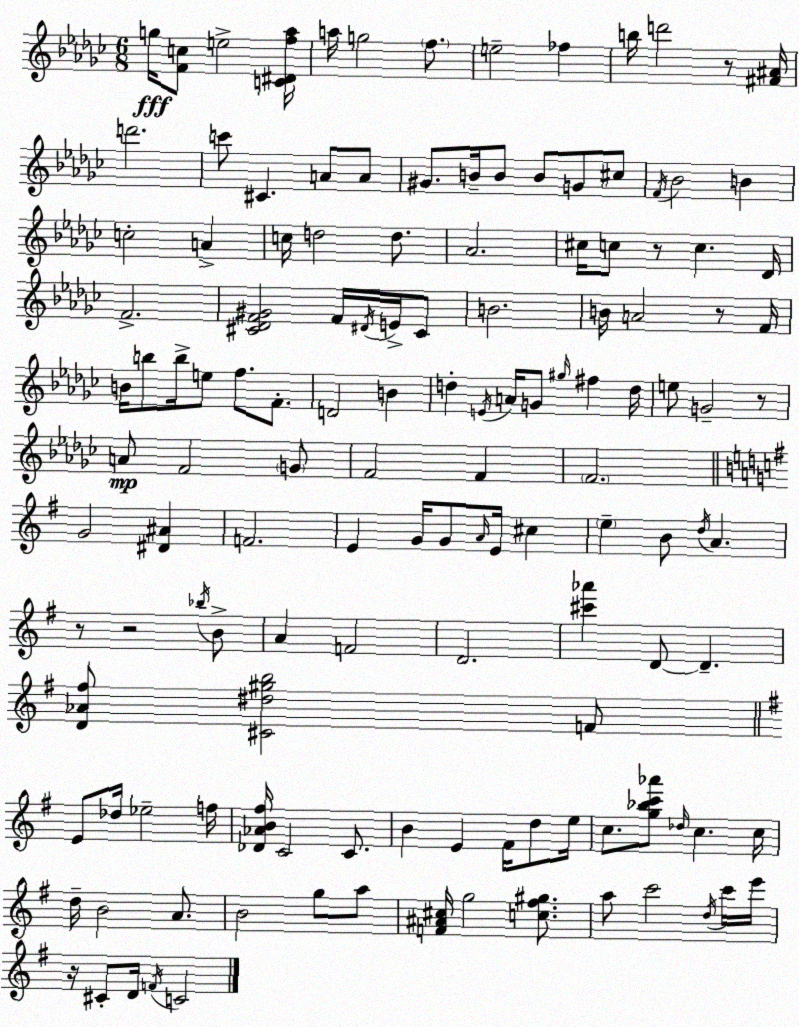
X:1
T:
M:6/8
L:1/8
K:Ebm
!fff!=g/2 [F=c] !accent!=e4 [=C^Dfa]/2 | =a/2 =g4 f3/2 | !tenuto!=e4 _f2 | =b/2 =d'4 z [^F^A]/2 |
=d'6 | =c' ^C3 =A =A | ^G3/2 !tenuto!=B/2 =B =B =G ^c | {/F/2} B4 =B2 |
.=c4 !accent!=A2 | =c/2 =d4 =d3/2 | A6 | ^c/2 =c z =c3 D/2 |
!accent!F6 | [^CDF^G]4 F/2 {/^D/2} !accent!=E/2 ^C | =B6 | =B/2 =A4 z F/2 |
=B/2 =b !accent!=b/2 =e f3/2 .F3/2 | =D4 =B2 | .=d2 {/=E/2} =A/2 =G {^g/2} ^f2 =d/2 | =e !tenuto!=G4 z |
!mp!=A F4 =G | F4 F2 | F6 ||
K:Em
G4 [^D^A]2 | =F6 | E2 G/2 G {A/2} E/2 ^c2 | !tenuto!e2 B {/d/2} A3 |
z z4 {/_b/2} !accent!=B | A2 =F4 | D6 | [^c'_a']2 D- !tenuto!D3 |
[D_Af] [^C^d^gb]4 =F ||
K:G
E _d/2 !tenuto!_e4 =f/2 | [_D_ABf]/2 C4 C3/2 | B2 E2 F/2 d e/2 | c3/2 [g_bc'_a'] {_d/2} c3 c/2 |
!tenuto!d/2 B4 A3/2 | B4 g a | [=F^A^c]/2 g4 [=c^f^g]3/2 | a c'4 {/d/2} c'/2 e'/2 |
z/2 .^C D/2 {/=F/2} =C4 |]